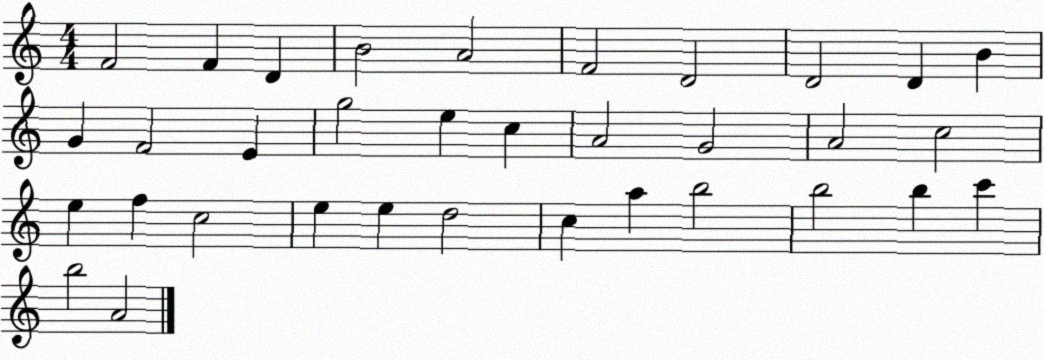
X:1
T:
M:4/4
L:1/8
K:C
F4 F2 D2 | B4 A4 | F4 D4 | D4 D2 B2 |
G2 F4 E2 | g4 e2 c2 | A4 G4 | A4 c4 |
e2 f2 c4 | e2 e2 d4 | c2 a2 b4 | b4 b2 c'2 |
b4 A4 |]